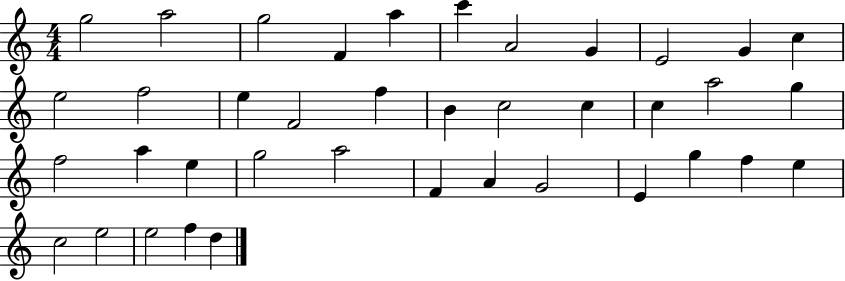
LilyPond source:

{
  \clef treble
  \numericTimeSignature
  \time 4/4
  \key c \major
  g''2 a''2 | g''2 f'4 a''4 | c'''4 a'2 g'4 | e'2 g'4 c''4 | \break e''2 f''2 | e''4 f'2 f''4 | b'4 c''2 c''4 | c''4 a''2 g''4 | \break f''2 a''4 e''4 | g''2 a''2 | f'4 a'4 g'2 | e'4 g''4 f''4 e''4 | \break c''2 e''2 | e''2 f''4 d''4 | \bar "|."
}